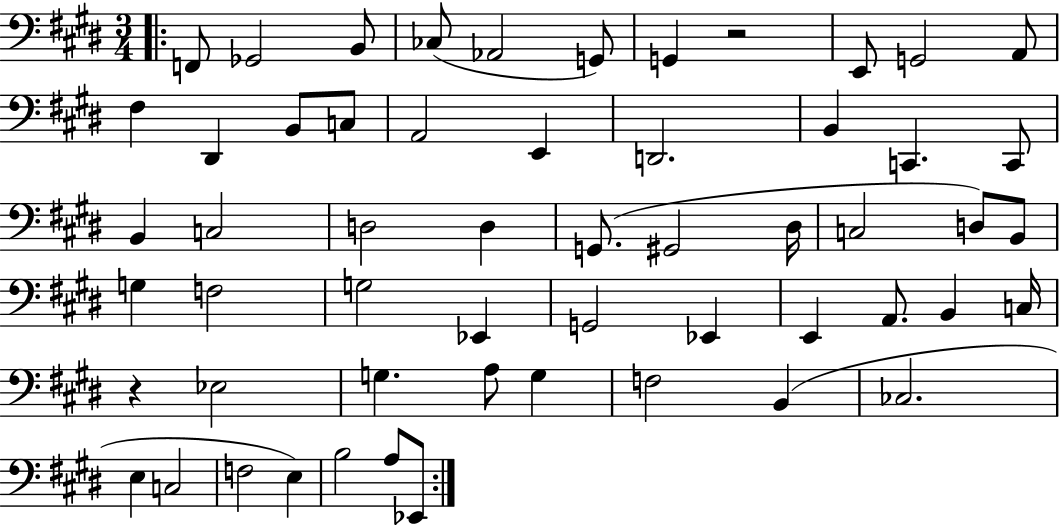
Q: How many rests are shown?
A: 2